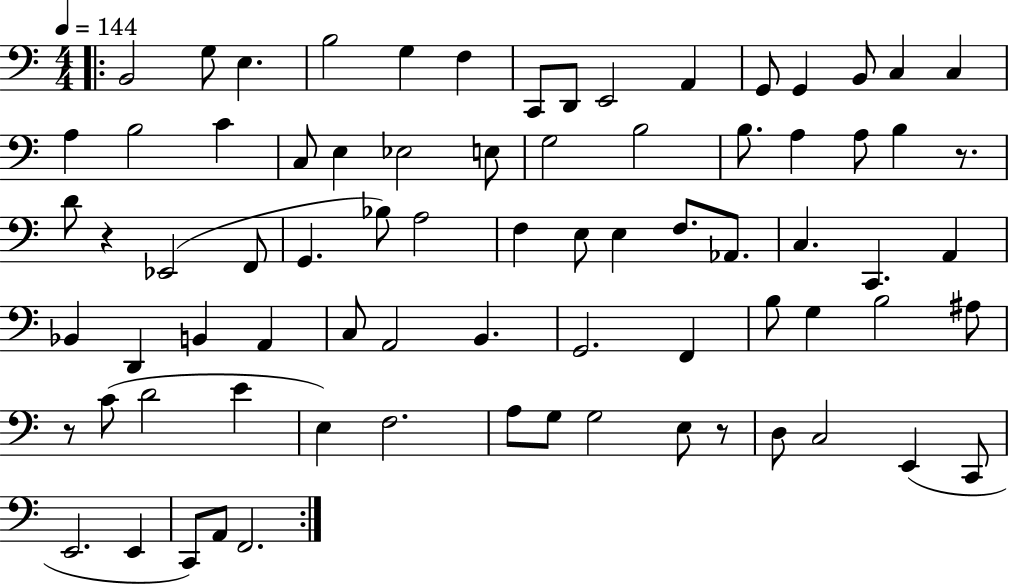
B2/h G3/e E3/q. B3/h G3/q F3/q C2/e D2/e E2/h A2/q G2/e G2/q B2/e C3/q C3/q A3/q B3/h C4/q C3/e E3/q Eb3/h E3/e G3/h B3/h B3/e. A3/q A3/e B3/q R/e. D4/e R/q Eb2/h F2/e G2/q. Bb3/e A3/h F3/q E3/e E3/q F3/e. Ab2/e. C3/q. C2/q. A2/q Bb2/q D2/q B2/q A2/q C3/e A2/h B2/q. G2/h. F2/q B3/e G3/q B3/h A#3/e R/e C4/e D4/h E4/q E3/q F3/h. A3/e G3/e G3/h E3/e R/e D3/e C3/h E2/q C2/e E2/h. E2/q C2/e A2/e F2/h.